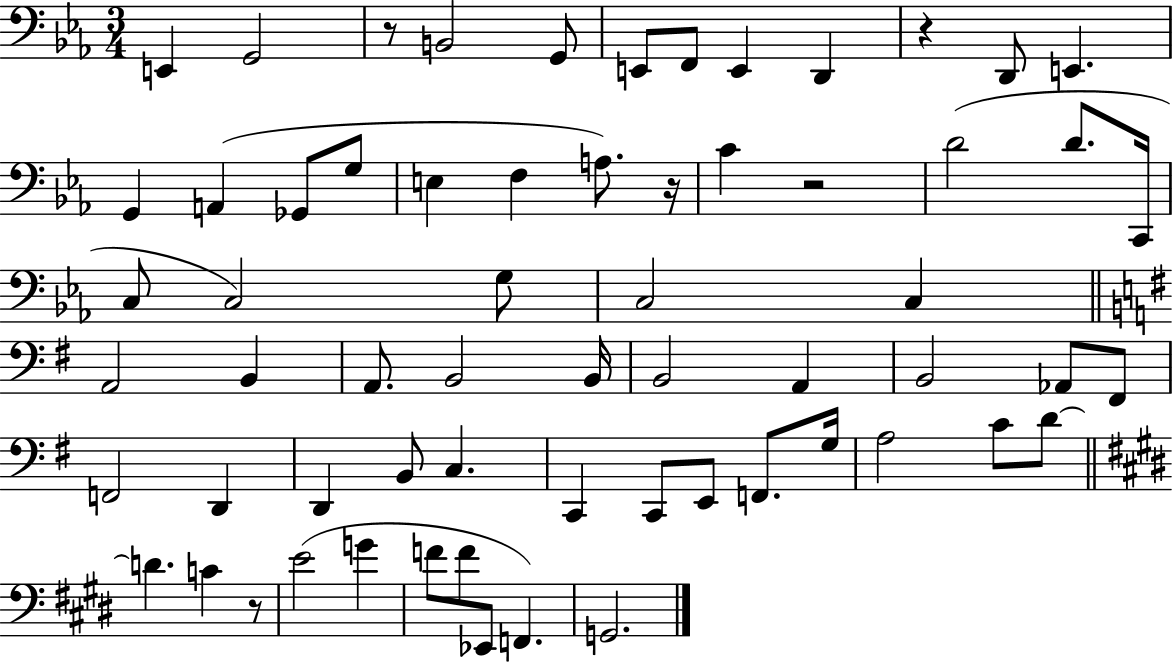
E2/q G2/h R/e B2/h G2/e E2/e F2/e E2/q D2/q R/q D2/e E2/q. G2/q A2/q Gb2/e G3/e E3/q F3/q A3/e. R/s C4/q R/h D4/h D4/e. C2/s C3/e C3/h G3/e C3/h C3/q A2/h B2/q A2/e. B2/h B2/s B2/h A2/q B2/h Ab2/e F#2/e F2/h D2/q D2/q B2/e C3/q. C2/q C2/e E2/e F2/e. G3/s A3/h C4/e D4/e D4/q. C4/q R/e E4/h G4/q F4/e F4/e Eb2/e F2/q. G2/h.